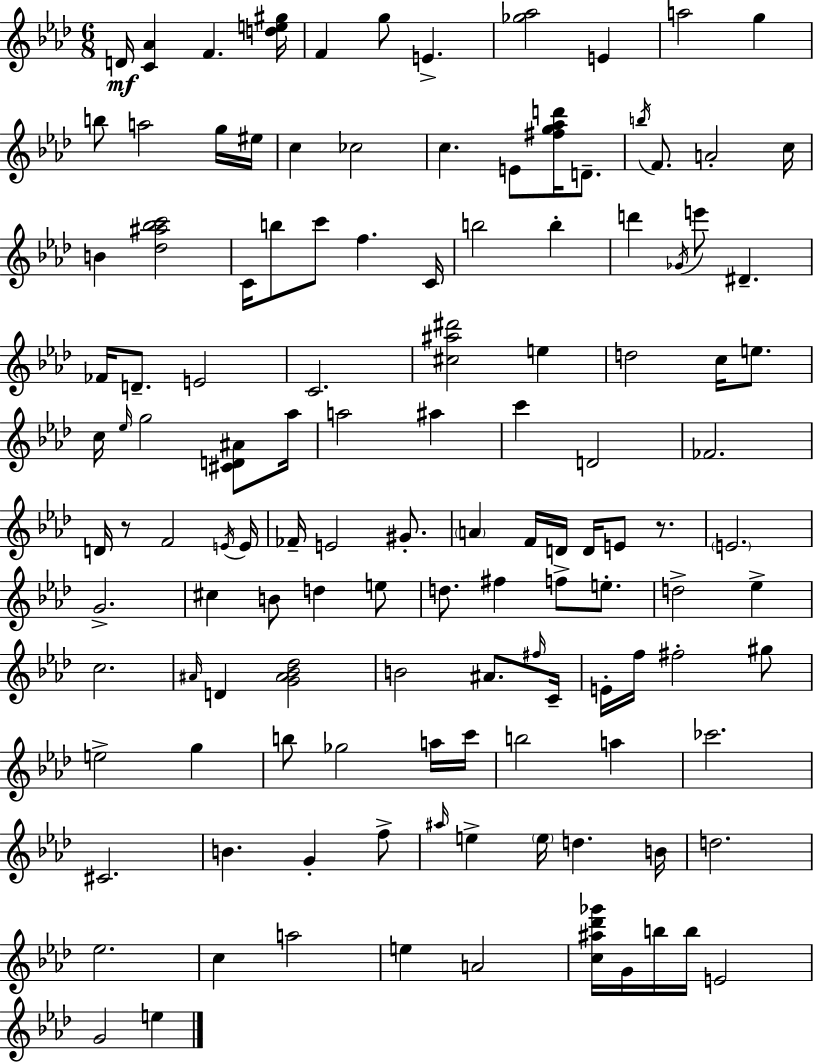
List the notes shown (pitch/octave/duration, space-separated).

D4/s [C4,Ab4]/q F4/q. [D5,E5,G#5]/s F4/q G5/e E4/q. [Gb5,Ab5]/h E4/q A5/h G5/q B5/e A5/h G5/s E#5/s C5/q Cb5/h C5/q. E4/e [F#5,G5,Ab5,D6]/s D4/e. {B5/s} F4/e. A4/h C5/s B4/q [Db5,A#5,Bb5,C6]/h C4/s B5/e C6/e F5/q. C4/s B5/h B5/q D6/q {Gb4/s} E6/e D#4/q. Fb4/s D4/e. E4/h C4/h. [C#5,A#5,D#6]/h E5/q D5/h C5/s E5/e. C5/s {Eb5/s} G5/h [C#4,D4,A#4]/e Ab5/s A5/h A#5/q C6/q D4/h Fb4/h. D4/s R/e F4/h {E4/s} E4/s Fb4/s E4/h G#4/e. A4/q F4/s D4/s D4/s E4/e R/e. E4/h. G4/h. C#5/q B4/e D5/q E5/e D5/e. F#5/q F5/e E5/e. D5/h Eb5/q C5/h. {A#4/s} D4/q [G4,A#4,Bb4,Db5]/h B4/h A#4/e. {F#5/s} C4/s E4/s F5/s F#5/h G#5/e E5/h G5/q B5/e Gb5/h A5/s C6/s B5/h A5/q Cb6/h. C#4/h. B4/q. G4/q F5/e {A#5/s} E5/q E5/s D5/q. B4/s D5/h. Eb5/h. C5/q A5/h E5/q A4/h [C5,A#5,Db6,Gb6]/s G4/s B5/s B5/s E4/h G4/h E5/q